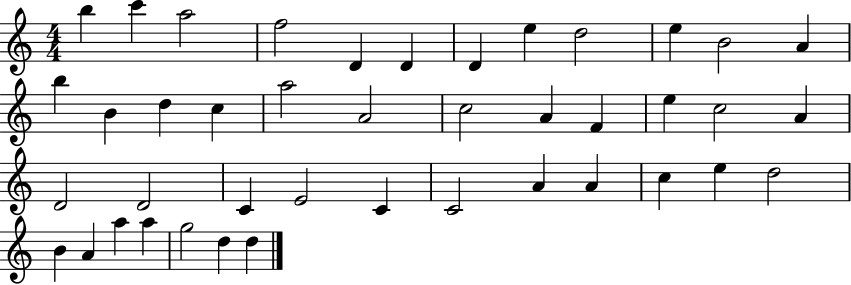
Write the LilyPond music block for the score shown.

{
  \clef treble
  \numericTimeSignature
  \time 4/4
  \key c \major
  b''4 c'''4 a''2 | f''2 d'4 d'4 | d'4 e''4 d''2 | e''4 b'2 a'4 | \break b''4 b'4 d''4 c''4 | a''2 a'2 | c''2 a'4 f'4 | e''4 c''2 a'4 | \break d'2 d'2 | c'4 e'2 c'4 | c'2 a'4 a'4 | c''4 e''4 d''2 | \break b'4 a'4 a''4 a''4 | g''2 d''4 d''4 | \bar "|."
}